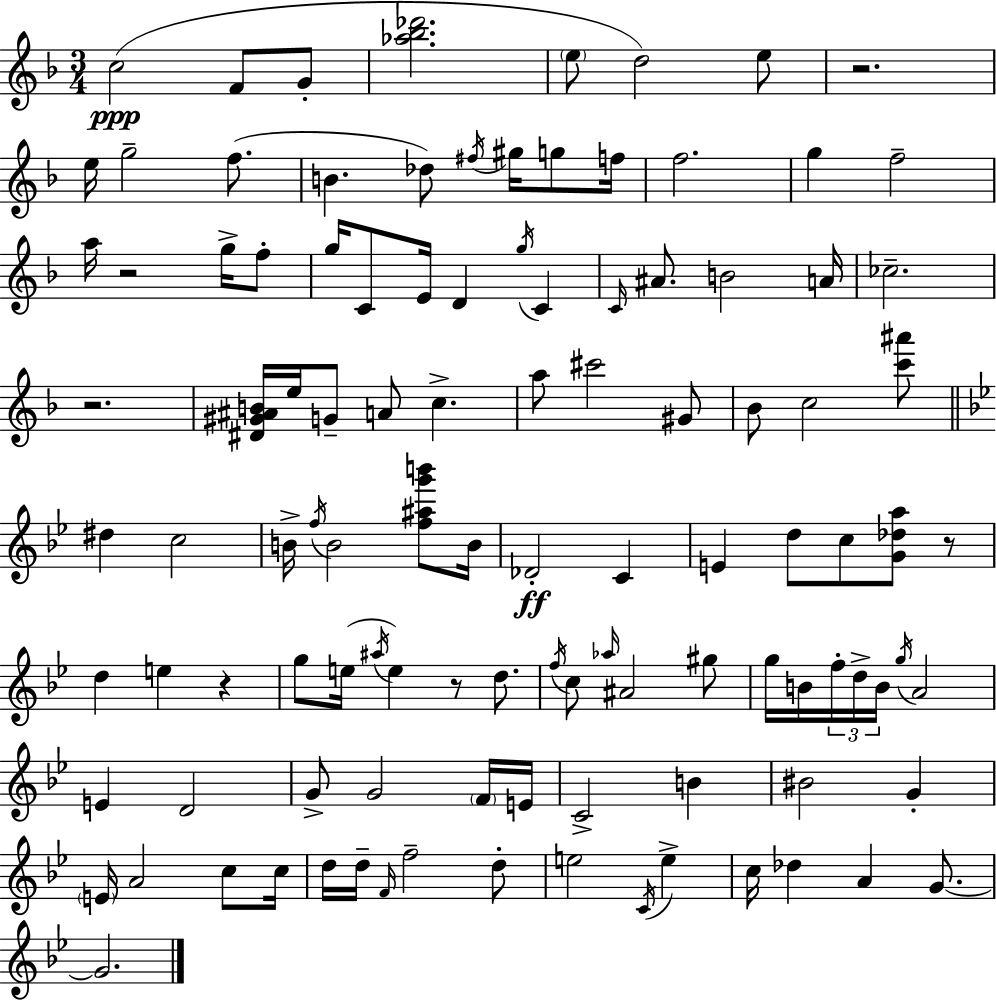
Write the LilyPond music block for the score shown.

{
  \clef treble
  \numericTimeSignature
  \time 3/4
  \key d \minor
  c''2(\ppp f'8 g'8-. | <aes'' bes'' des'''>2. | \parenthesize e''8 d''2) e''8 | r2. | \break e''16 g''2-- f''8.( | b'4. des''8) \acciaccatura { fis''16 } gis''16 g''8 f''16 | f''2. | g''4 f''2-- | \break a''16 r2 g''16-> f''8-. | g''16 c'8 e'16 d'4 \acciaccatura { g''16 } c'4 | \grace { c'16 } ais'8. b'2 a'16 | ces''2.-- | \break r2. | <dis' gis' ais' b'>16 e''16 g'8-- a'8 c''4.-> | a''8 cis'''2 gis'8 | bes'8 c''2 <c''' ais'''>8 | \break \bar "||" \break \key g \minor dis''4 c''2 | b'16-> \acciaccatura { f''16 } b'2 <f'' ais'' g''' b'''>8 b'16 | des'2-.\ff c'4 | e'4 d''8 c''8 <g' des'' a''>8 r8 | \break d''4 e''4 r4 | g''8 e''16( \acciaccatura { ais''16 } e''4) r8 d''8. | \acciaccatura { f''16 } c''8 \grace { aes''16 } ais'2 gis''8 | g''16 b'16 \tuplet 3/2 { f''16-. d''16-> b'16 } \acciaccatura { g''16 } a'2 | \break e'4 d'2 | g'8-> g'2 \parenthesize f'16 e'16 | c'2-> b'4 | bis'2 g'4-. | \break \parenthesize e'16 a'2 c''8 c''16 | d''16 d''16-- \grace { f'16 } f''2-- d''8-. | e''2 \acciaccatura { c'16 } e''4-> | c''16 des''4 a'4 g'8.~ | \break g'2. | \bar "|."
}